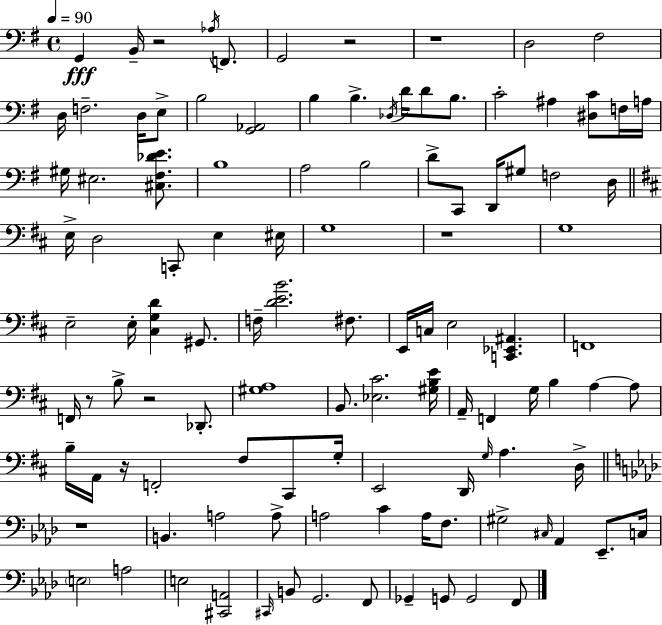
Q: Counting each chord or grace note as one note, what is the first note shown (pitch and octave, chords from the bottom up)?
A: G2